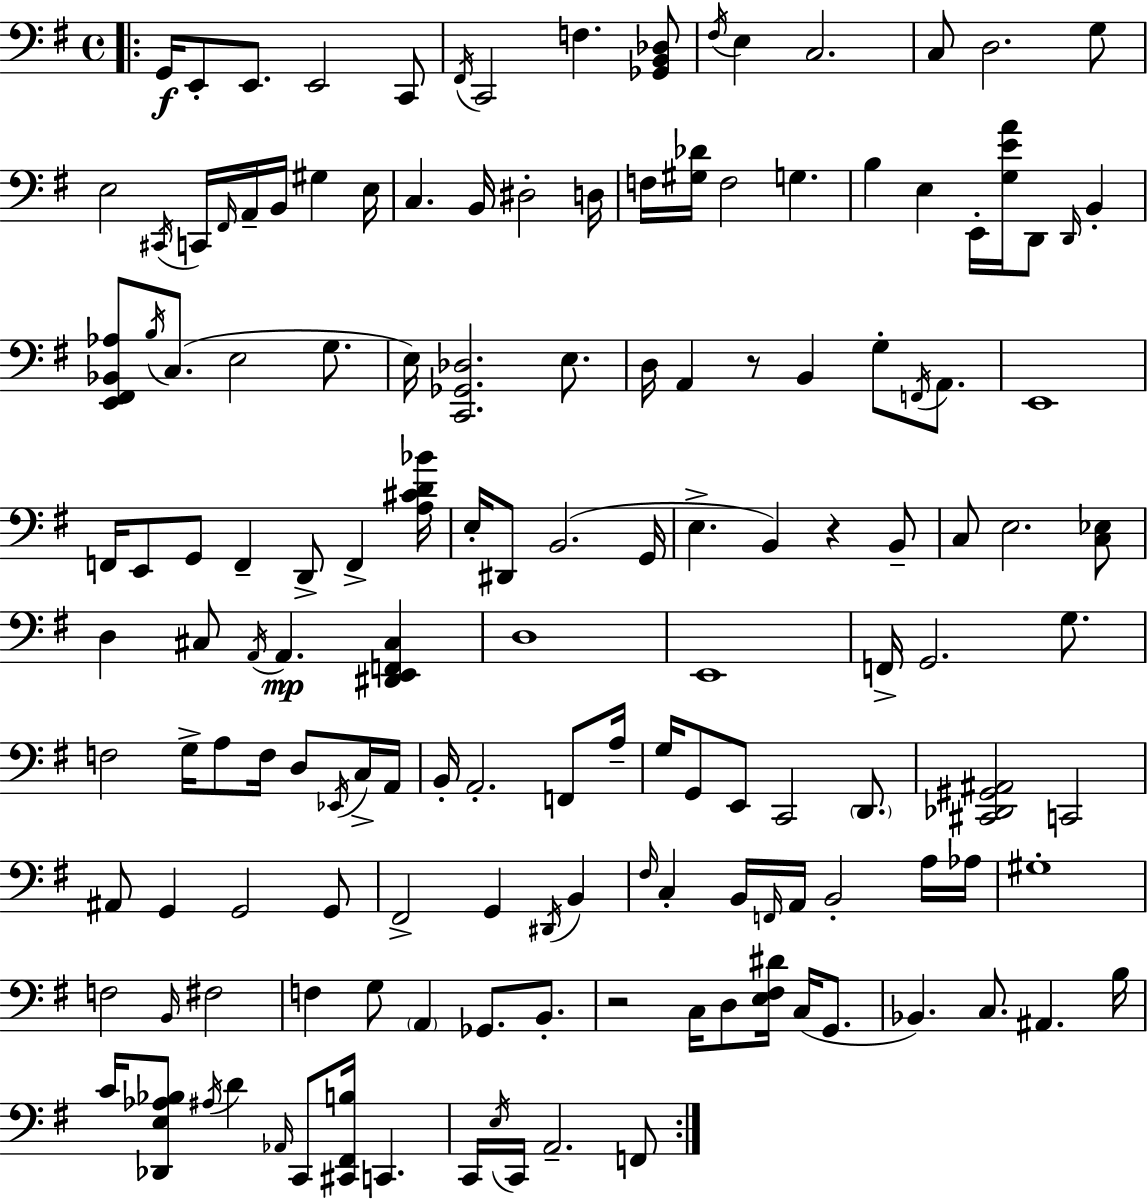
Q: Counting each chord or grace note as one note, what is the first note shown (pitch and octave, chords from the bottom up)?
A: G2